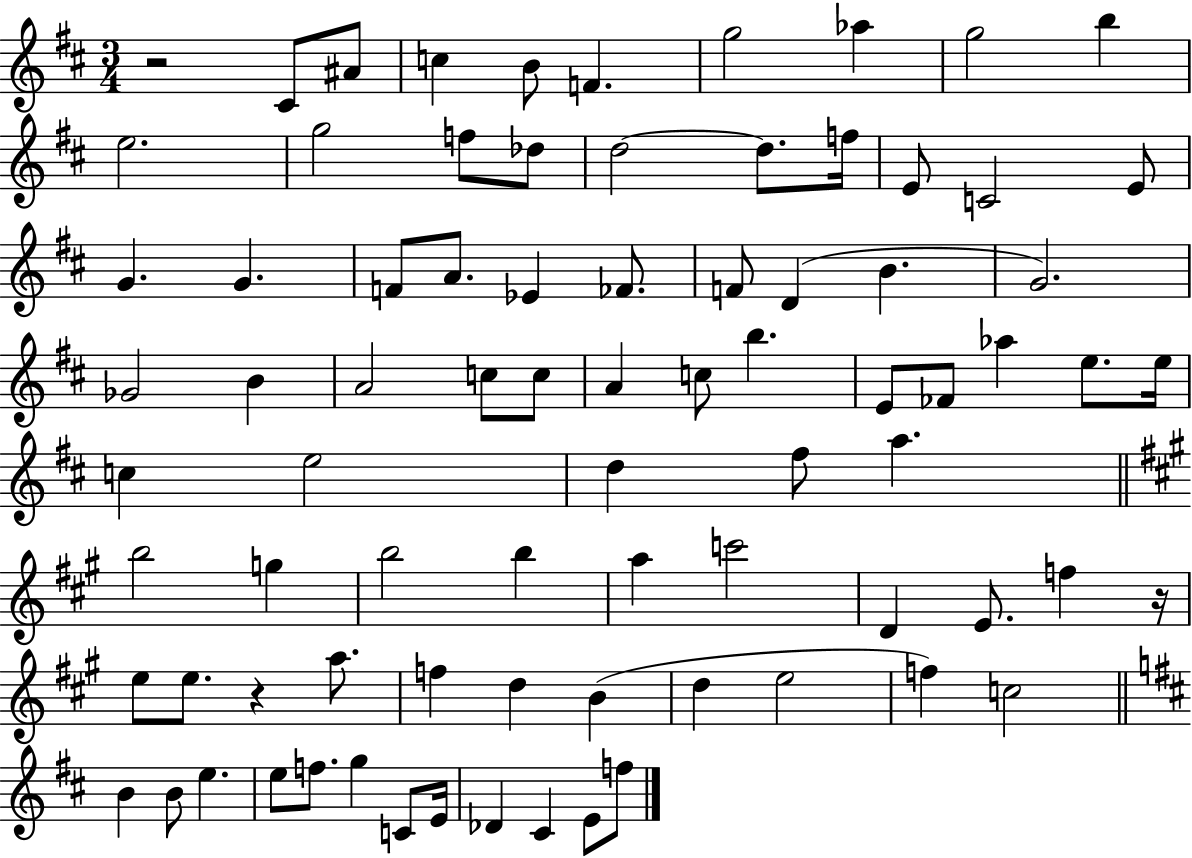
X:1
T:
M:3/4
L:1/8
K:D
z4 C ^A | =c2 B =F3 | g4 _a2 | g4 b2 |
e6 | g4 =f _d | d4- d3/2 =f/2 | E =C4 E |
G3 G3 | =F A3/2 _E2 _F3/2 | =F (D2 B3 | G6) |
_G4 B2 | A4 =c =c | A2 =c b3 | E _F _a2 e3/2 e/2 |
=c2 e4 | d2 f a3 ||
K:A
b4 =g2 | b4 b2 | a2 =c'4 | D2 E3/2 =f2 z/2 |
e e3/2 z2 a3/2 | =f2 d2 (B2 | d2 e4 | =f2) =c4 ||
K:D
B2 B e3 | e =f3/2 g2 =C E/2 | _D2 C2 E =f |]